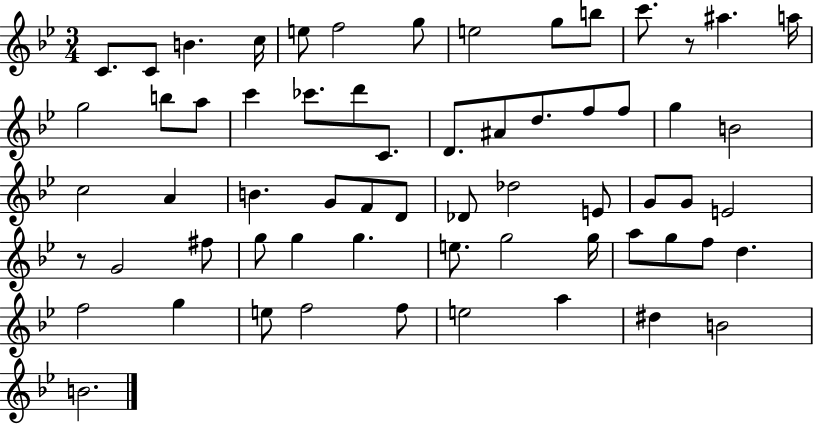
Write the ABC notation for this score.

X:1
T:
M:3/4
L:1/8
K:Bb
C3/2 C =B3 c/2 | =e f4 g | =e4 g =b | c'3/2 z ^a3 =a/2 |
g4 =b a | c'2 _c'3/2 d' =C3/2 | D3/2 ^A d3/2 f f | g2 =B4 |
c4 A2 | =B3 G F D | _D _d4 =E | G G =E4 |
z G4 ^f | g g2 g3 | =e3/2 g4 g/2 | a g f d3 |
f4 g2 | =e f4 f | =e4 a2 | ^d2 =B4 |
=B6 |]